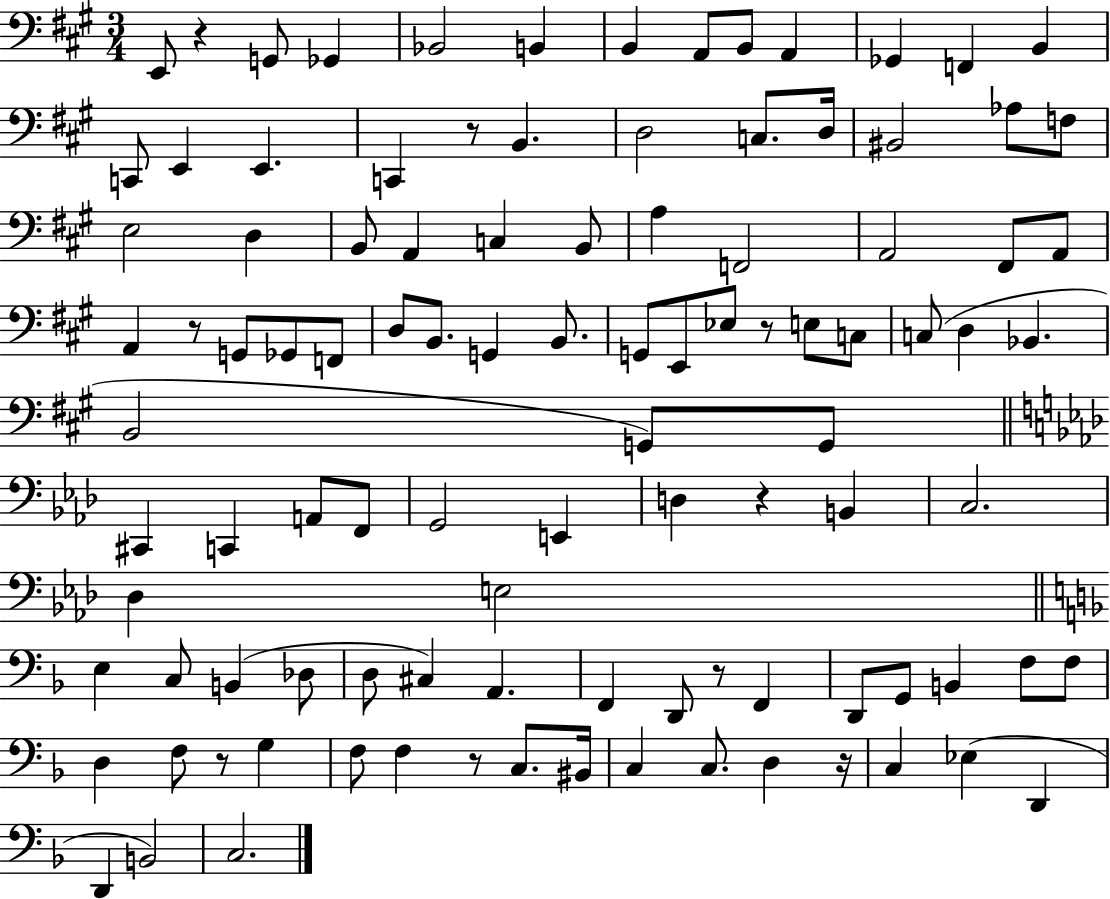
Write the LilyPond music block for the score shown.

{
  \clef bass
  \numericTimeSignature
  \time 3/4
  \key a \major
  e,8 r4 g,8 ges,4 | bes,2 b,4 | b,4 a,8 b,8 a,4 | ges,4 f,4 b,4 | \break c,8 e,4 e,4. | c,4 r8 b,4. | d2 c8. d16 | bis,2 aes8 f8 | \break e2 d4 | b,8 a,4 c4 b,8 | a4 f,2 | a,2 fis,8 a,8 | \break a,4 r8 g,8 ges,8 f,8 | d8 b,8. g,4 b,8. | g,8 e,8 ees8 r8 e8 c8 | c8( d4 bes,4. | \break b,2 g,8) g,8 | \bar "||" \break \key aes \major cis,4 c,4 a,8 f,8 | g,2 e,4 | d4 r4 b,4 | c2. | \break des4 e2 | \bar "||" \break \key f \major e4 c8 b,4( des8 | d8 cis4) a,4. | f,4 d,8 r8 f,4 | d,8 g,8 b,4 f8 f8 | \break d4 f8 r8 g4 | f8 f4 r8 c8. bis,16 | c4 c8. d4 r16 | c4 ees4( d,4 | \break d,4 b,2) | c2. | \bar "|."
}